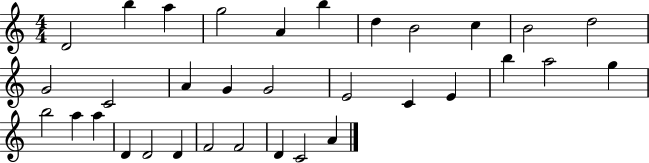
X:1
T:
M:4/4
L:1/8
K:C
D4 b2 a2 | g4 A2 b2 | d2 B4 c2 | B4 d4 |
G4 C4 | A2 G2 G4 | E4 C2 E2 | b2 a4 g2 |
b4 a2 a2 | D2 D4 D2 | F4 F4 | D2 C4 A2 |]